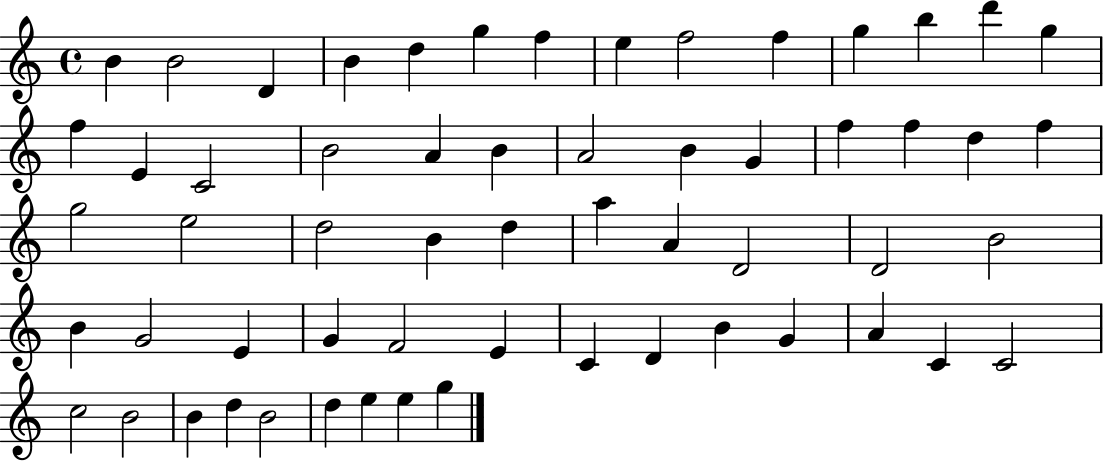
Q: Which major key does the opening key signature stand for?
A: C major